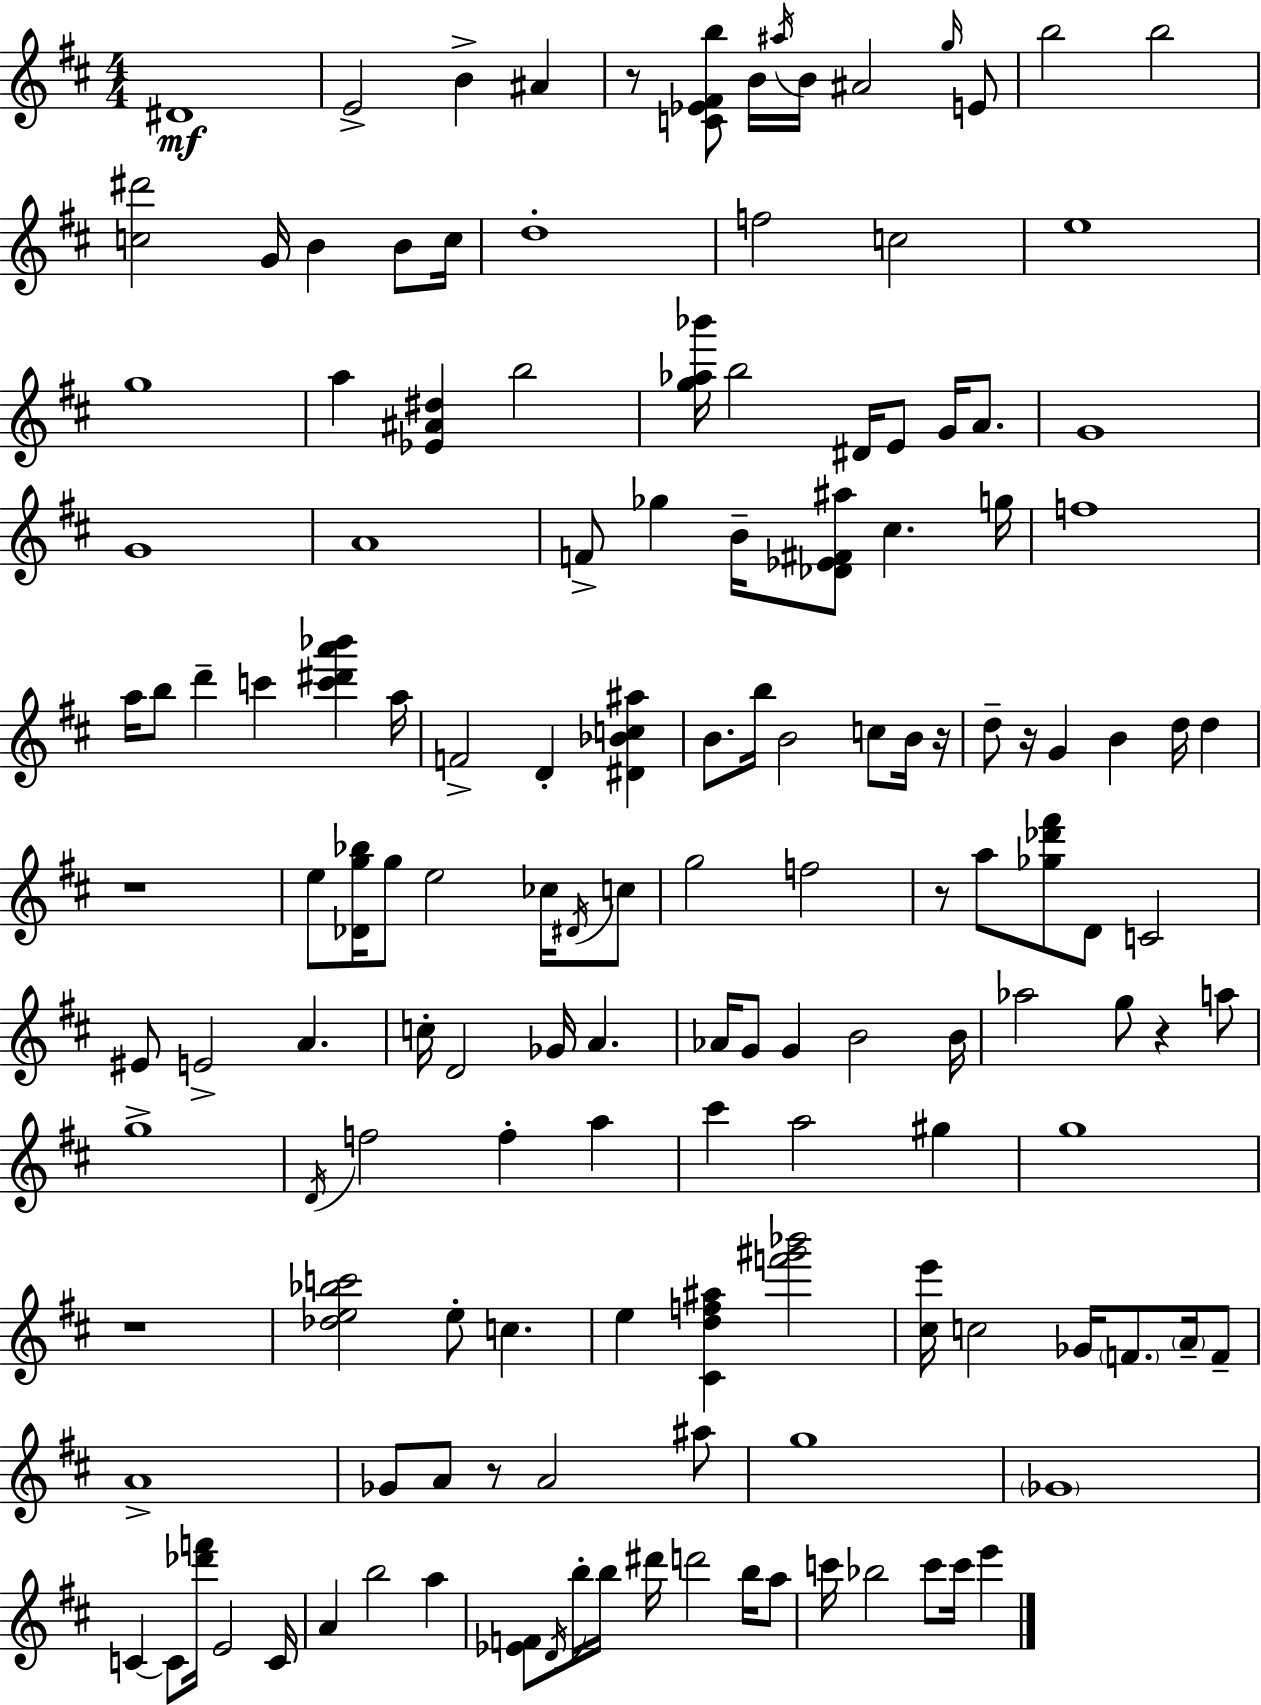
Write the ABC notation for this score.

X:1
T:
M:4/4
L:1/8
K:D
!mf!^D8 | !accent!E4 !accent!B2 ^A2 | z [=C_EFb] B/2 {/^a/2} B/2 ^A4 {g/2} =E | b4 b4 |
[=c^d']4 G/2 B2 B =c/2 | .d8 | =f4 =c4 | e8 |
g8 | a2 [_E^A^d]2 b4 | [g_a_b']/2 =b4 ^D/2 E G/2 =A3/2 | G8 |
G8 | A8 | !accent!=F _g2 !tenuto!B/2 [_D_E^F^a] c3 =g/2 | =f8 |
a/2 b !tenuto!d'2 =c'2 [=c'^d'a'_b']2 a/2 | !accent!=F4 .D2 [^D_B=c^a]2 | B3/2 b/2 B4 =c B/2 z/2 | !tenuto!d z/2 G2 B2 d/2 d2 |
z8 | e [_Dg_b]/2 g e4 _c/2 {/^D/2} =c | g4 =f4 | z a [_g_d'f'] =D =C4 |
^E !accent!=E4 A3 | .=c/2 D4 _G/2 A3 | _A/2 G G2 B4 B/2 | _a4 g z2 =a |
!accent!g8 | {/D/2} =f4 .=f2 a2 | c'2 a4 ^g2 | g8 |
z8 | [_de_b=c']4 .e =c3 | e2 [Cd=f^a]2 [=f'^g'_b']4 | [ce']/2 =c4 _G/2 =F3/2 !tenuto!A/2 !tenuto!=F |
!accent!A8 | _G A z A4 ^a | g8 | _G8 |
=C2- =C [_d'=f']/2 E4 =C/2 | A2 b4 a2 | [_E=F] {/D/2} .b/2 b/2 ^d'/2 =d'4 b/2 a | =c'/2 _b4 =c' =c'/2 e'2 |]